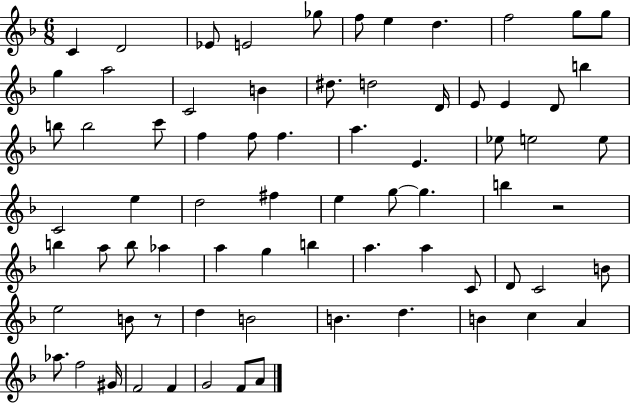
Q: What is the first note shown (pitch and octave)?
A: C4